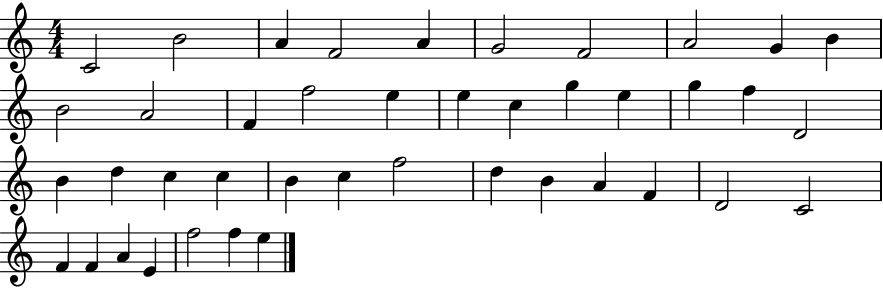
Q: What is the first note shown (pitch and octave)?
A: C4